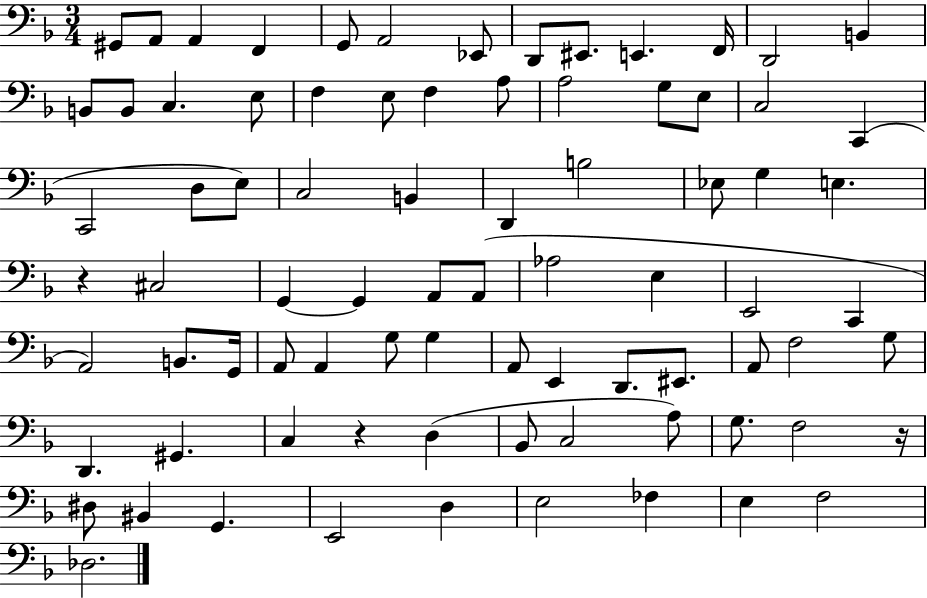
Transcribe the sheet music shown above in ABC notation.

X:1
T:
M:3/4
L:1/8
K:F clef=bass
^G,, A,, A,,2 F,,2 | G,, A,,4 _E,, | D,, ^E,,3/2 =E,,3 F,,/2 | D,,4 =B,,2 |
=B,, =B,, C,3 E, | F,2 E, F,2 A, | A,4 G, E, | C,4 (C,,2 |
C,,4 D, E,) | C,4 =B,,2 | D,,2 =B,4 | _E, G,2 =E,3 |
z2 ^C,4 | G,,2- G,,2 A,, (A,, | _A,4 E,2 | E,,4 C,,2 |
A,,4) =B,,3/2 G,,/2 | A,, A,,2 G, G,2 | A,, E,,2 D,,3/2 ^E,,3/2 | A,, F,4 G, |
D,,3 ^G,,3 | C,2 z2 (D,2 | B,, C,4 A,) | G,3/2 F,4 z/2 |
^D, ^B,,2 G,,3 | E,,4 D,2 | E,4 _F,2 | E,2 F,4 |
_D,6 |]